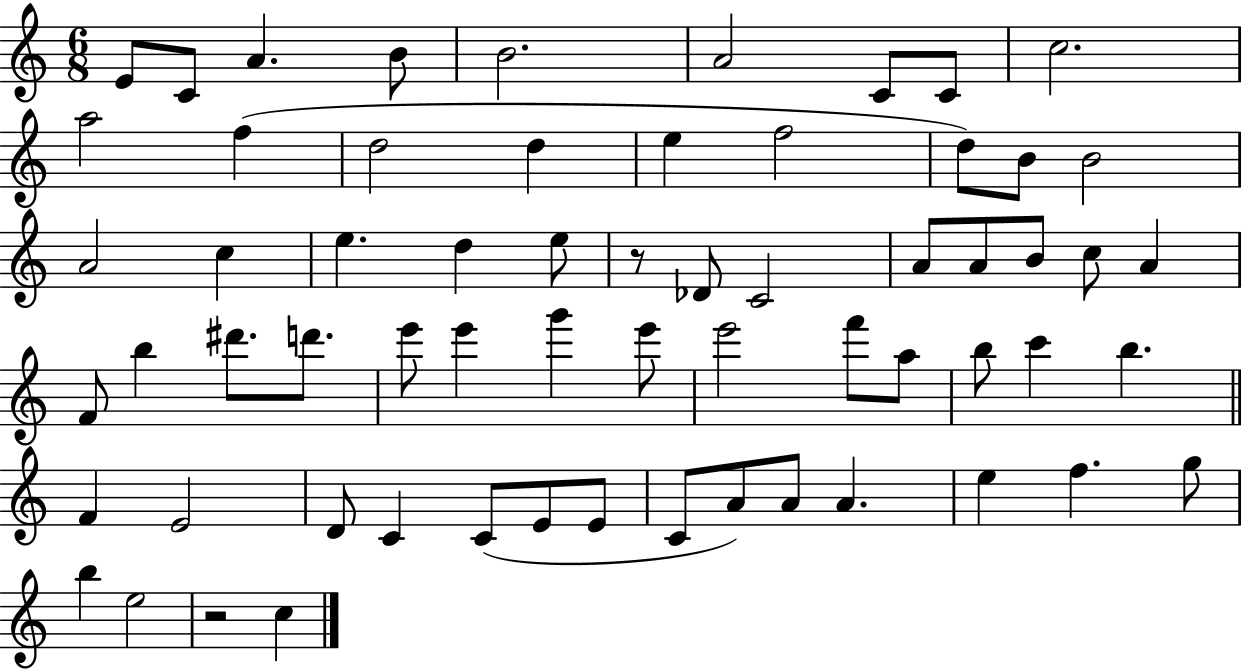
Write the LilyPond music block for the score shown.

{
  \clef treble
  \numericTimeSignature
  \time 6/8
  \key c \major
  e'8 c'8 a'4. b'8 | b'2. | a'2 c'8 c'8 | c''2. | \break a''2 f''4( | d''2 d''4 | e''4 f''2 | d''8) b'8 b'2 | \break a'2 c''4 | e''4. d''4 e''8 | r8 des'8 c'2 | a'8 a'8 b'8 c''8 a'4 | \break f'8 b''4 dis'''8. d'''8. | e'''8 e'''4 g'''4 e'''8 | e'''2 f'''8 a''8 | b''8 c'''4 b''4. | \break \bar "||" \break \key c \major f'4 e'2 | d'8 c'4 c'8( e'8 e'8 | c'8 a'8) a'8 a'4. | e''4 f''4. g''8 | \break b''4 e''2 | r2 c''4 | \bar "|."
}